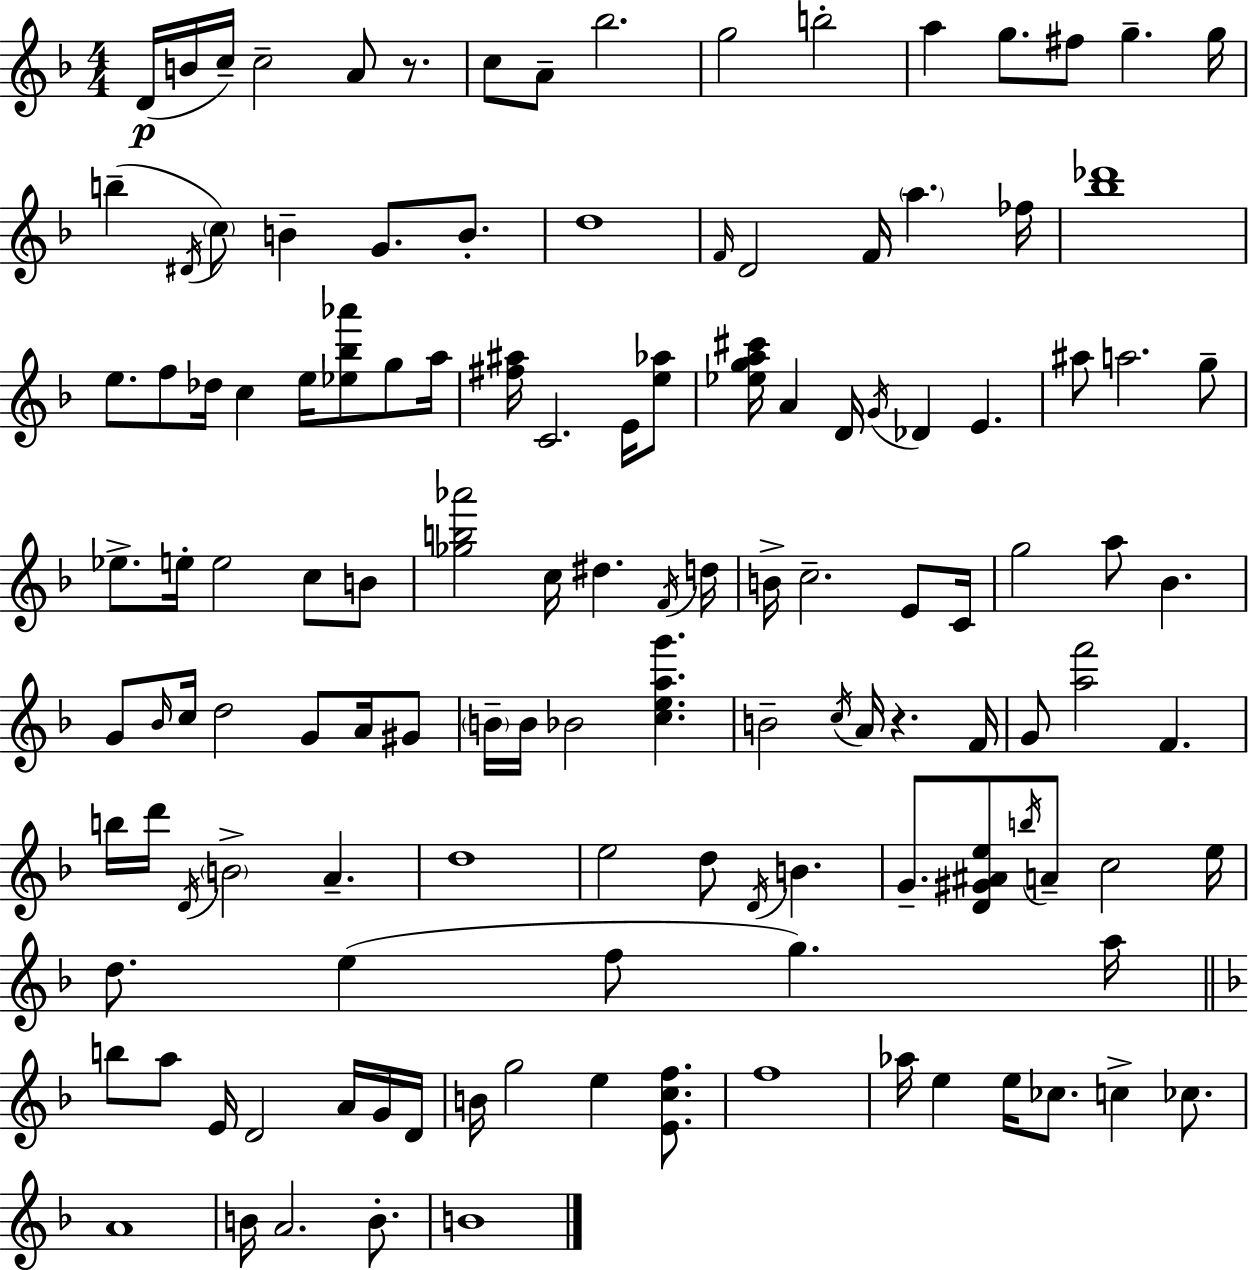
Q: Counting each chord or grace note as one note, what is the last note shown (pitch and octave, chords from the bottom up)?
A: B4